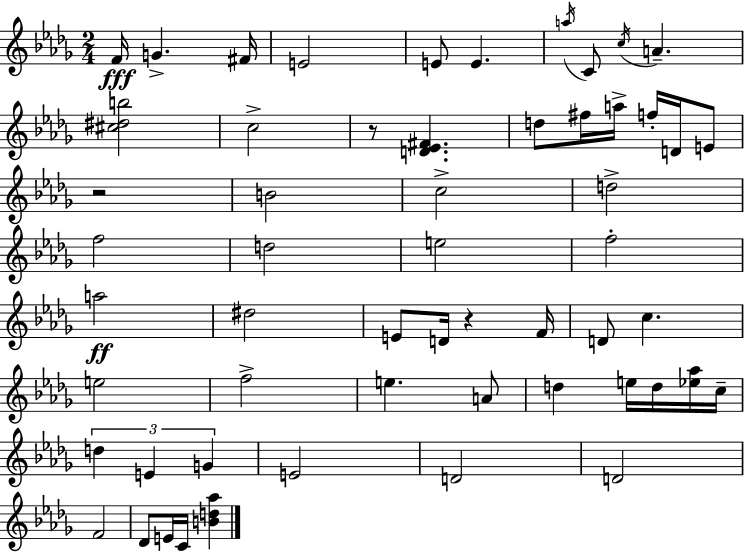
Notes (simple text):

F4/s G4/q. F#4/s E4/h E4/e E4/q. {A5/s} C4/e {C5/s} A4/q. [C#5,D#5,B5]/h C5/h R/e [D4,Eb4,F#4]/q. D5/e F#5/s A5/s F5/s D4/s E4/e R/h B4/h C5/h D5/h F5/h D5/h E5/h F5/h A5/h D#5/h E4/e D4/s R/q F4/s D4/e C5/q. E5/h F5/h E5/q. A4/e D5/q E5/s D5/s [Eb5,Ab5]/s C5/s 3(D5/q E4/q G4/q) E4/h D4/h D4/h F4/h Db4/e E4/s C4/s [B4,D5,Ab5]/q